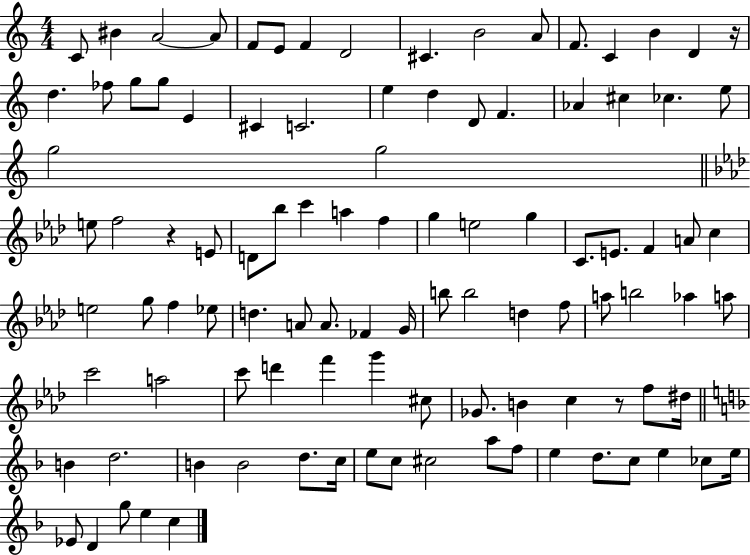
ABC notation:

X:1
T:
M:4/4
L:1/8
K:C
C ^B2 A4- A | F E F2 D4 | ^C3 B4 A | F3/2 C2 B2 D2 z/2 |
d3 _f g g E2 | ^C2 =C6 | e2 d2 D F3 | _A2 ^c2 _c3 e |
g4 g4 ||
K:Ab
=e f4 z2 =E | =D b c'2 =a2 f2 | g2 =e4 g2 | C3/2 =E3/2 F2 =A c2 |
=e4 g f2 _e | =d3 =A =A3/2 _F2 G/2 | =b =b4 =d2 f | =a =b4 _a2 =a |
c'4 =a4 | c' =d'2 f'2 g'2 ^c | _G3/2 =B2 c2 z f ^d/2 ||
K:Dm
=B2 d6 | =B2 =B4 d3/2 c/2 | e c ^c4 a f | e2 d3/2 c e2 _c e/2 |
_E D2 g =e2 c2 |]